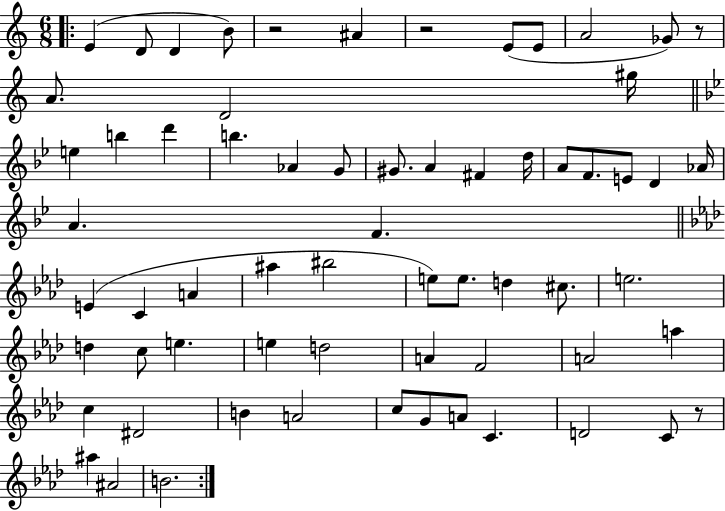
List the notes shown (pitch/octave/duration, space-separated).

E4/q D4/e D4/q B4/e R/h A#4/q R/h E4/e E4/e A4/h Gb4/e R/e A4/e. D4/h G#5/s E5/q B5/q D6/q B5/q. Ab4/q G4/e G#4/e. A4/q F#4/q D5/s A4/e F4/e. E4/e D4/q Ab4/s A4/q. F4/q. E4/q C4/q A4/q A#5/q B#5/h E5/e E5/e. D5/q C#5/e. E5/h. D5/q C5/e E5/q. E5/q D5/h A4/q F4/h A4/h A5/q C5/q D#4/h B4/q A4/h C5/e G4/e A4/e C4/q. D4/h C4/e R/e A#5/q A#4/h B4/h.